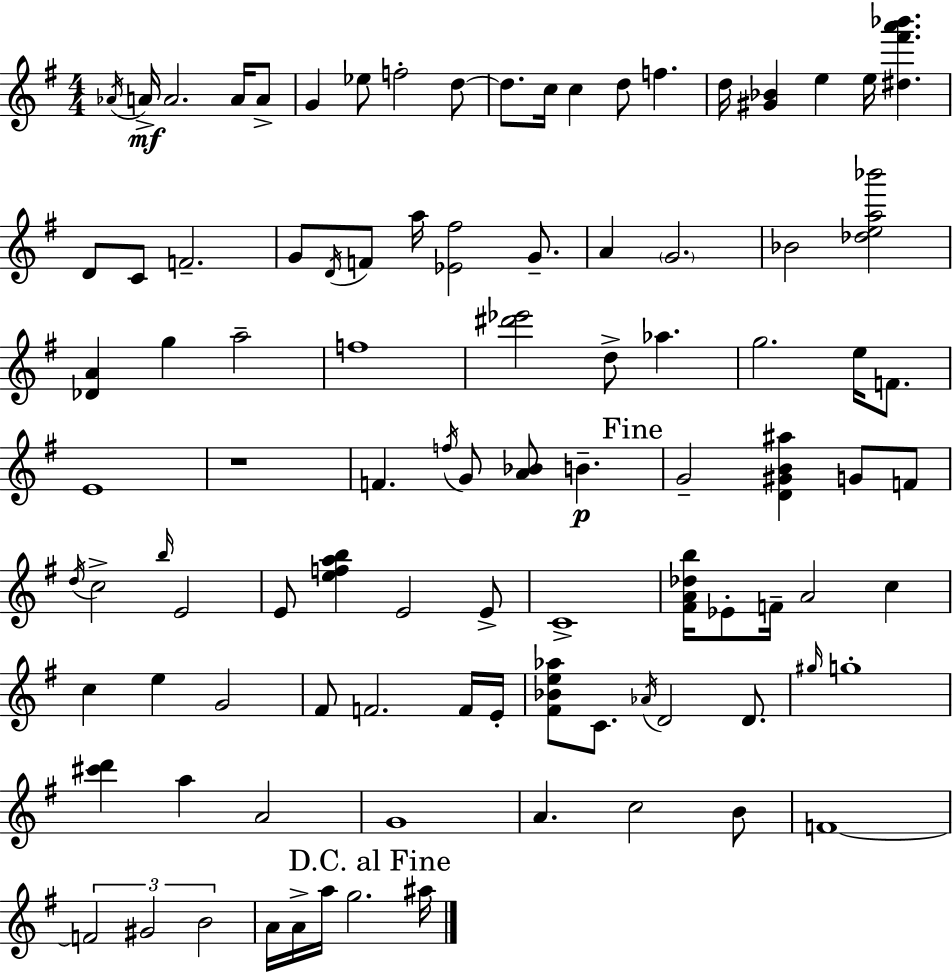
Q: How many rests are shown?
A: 1